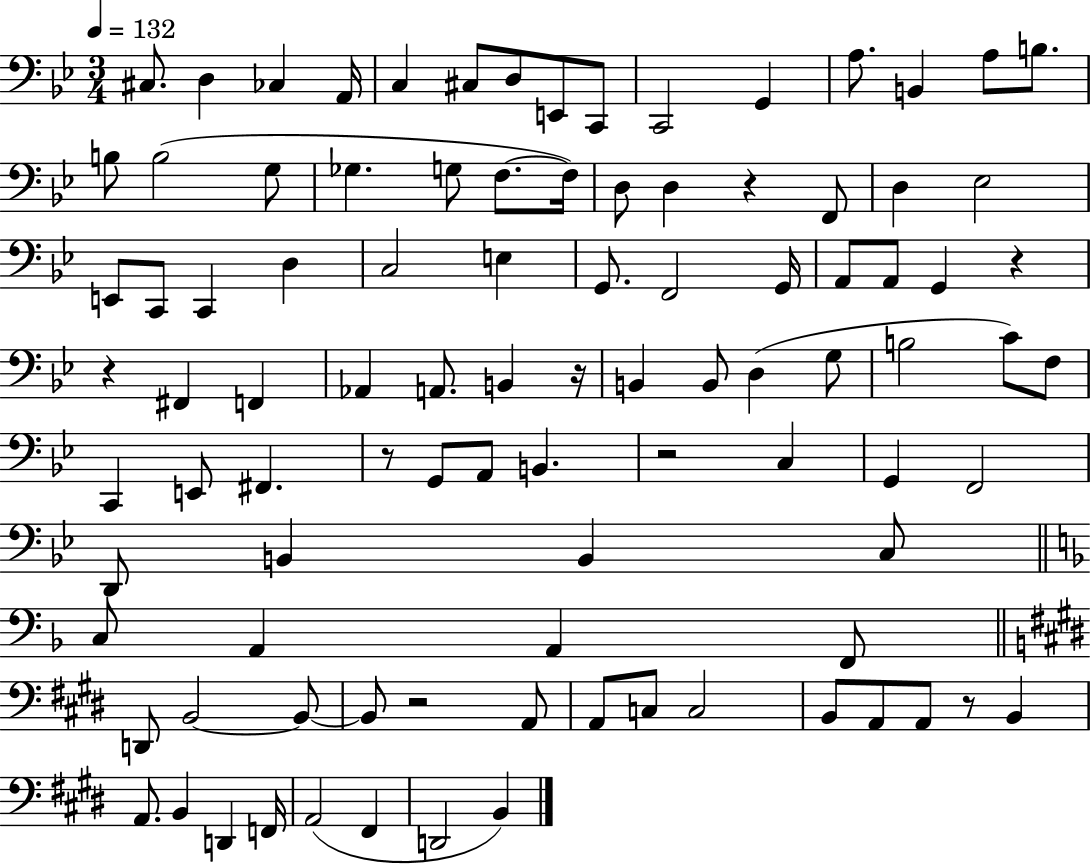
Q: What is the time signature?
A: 3/4